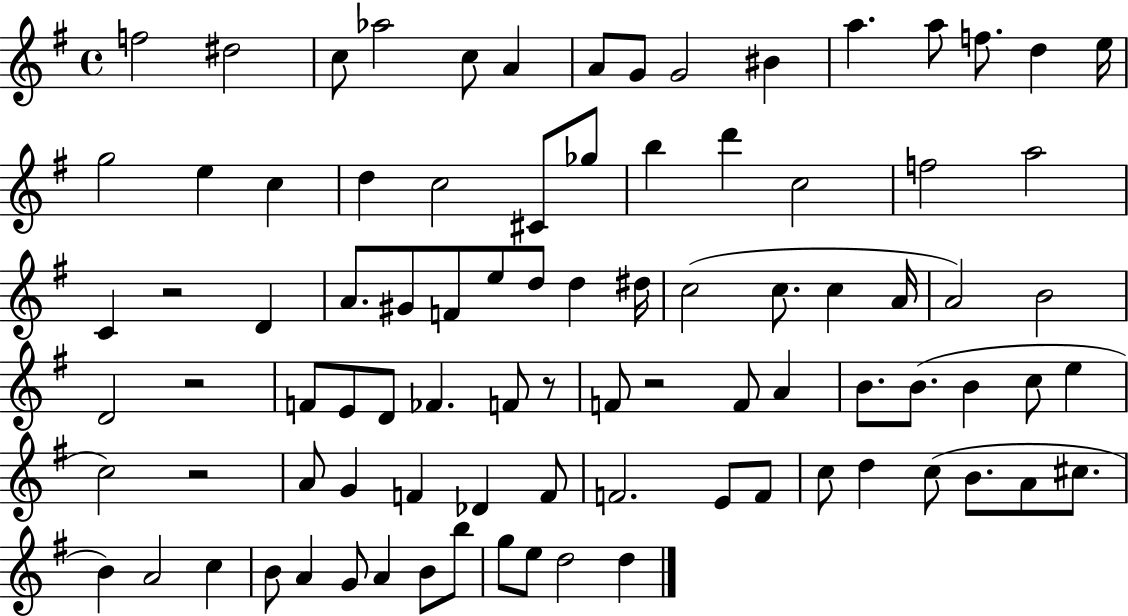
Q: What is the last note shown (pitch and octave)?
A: D5